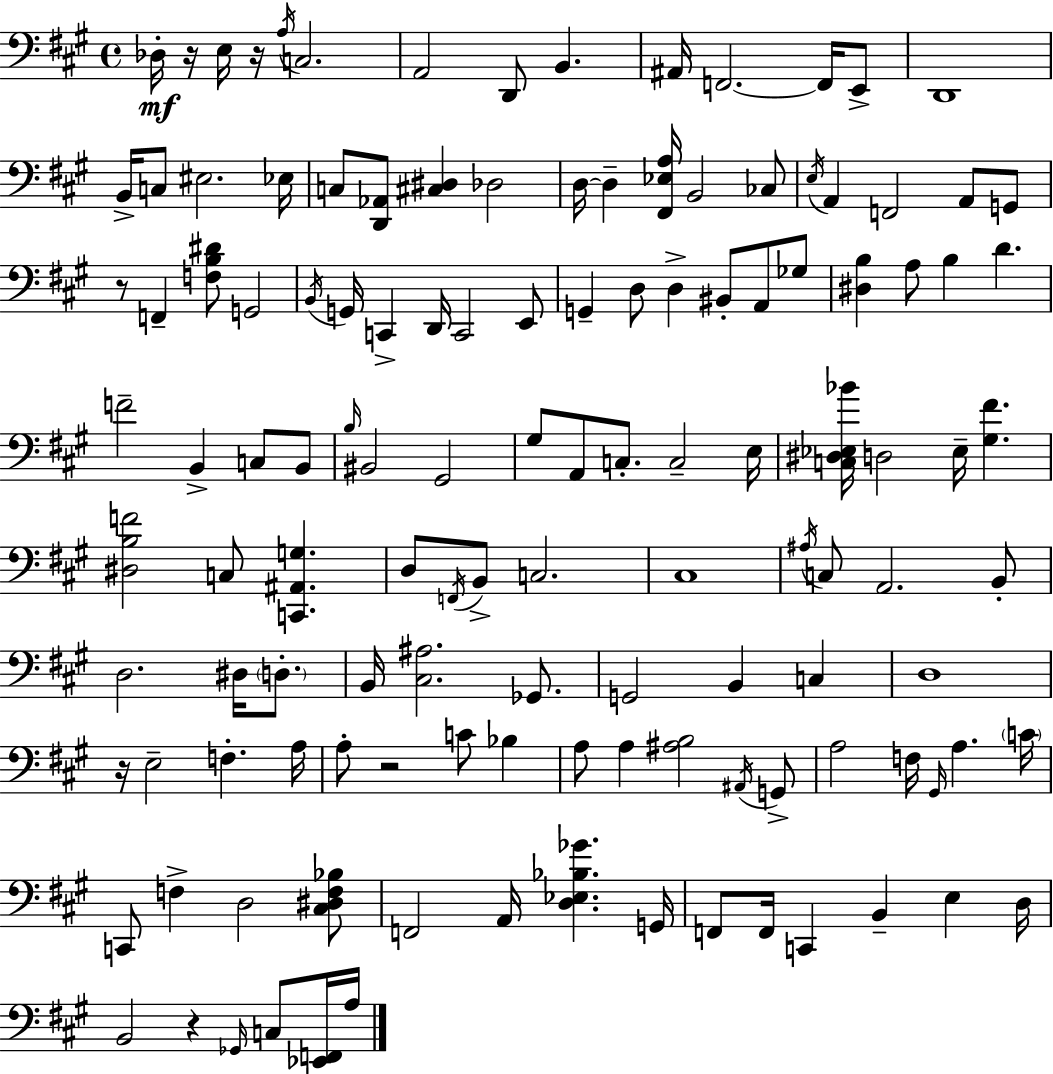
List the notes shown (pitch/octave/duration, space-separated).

Db3/s R/s E3/s R/s {A3/s} C3/h. A2/h D2/e B2/q. A#2/s F2/h. F2/s E2/e D2/w B2/s C3/e E#3/h. Eb3/s C3/e [D2,Ab2]/e [C#3,D#3]/q Db3/h D3/s D3/q [F#2,Eb3,A3]/s B2/h Cb3/e {E3/s} A2/q F2/h A2/e G2/e R/e F2/q [F3,B3,D#4]/e G2/h {B2/s} G2/s C2/q D2/s C2/h E2/e G2/q D3/e D3/q B#2/e A2/e Gb3/e [D#3,B3]/q A3/e B3/q D4/q. F4/h B2/q C3/e B2/e {B3/s} B#2/h G#2/h G#3/e A2/e C3/e. C3/h E3/s [C3,D#3,Eb3,Bb4]/s D3/h Eb3/s [G#3,F#4]/q. [D#3,B3,F4]/h C3/e [C2,A#2,G3]/q. D3/e {F2/s} B2/e C3/h. C#3/w {A#3/s} C3/e A2/h. B2/e D3/h. D#3/s D3/e. B2/s [C#3,A#3]/h. Gb2/e. G2/h B2/q C3/q D3/w R/s E3/h F3/q. A3/s A3/e R/h C4/e Bb3/q A3/e A3/q [A#3,B3]/h {A#2/s} G2/e A3/h F3/s {G#2/s} A3/q. C4/s C2/e F3/q D3/h [C#3,D#3,F3,Bb3]/e F2/h A2/s [D3,Eb3,Bb3,Gb4]/q. G2/s F2/e F2/s C2/q B2/q E3/q D3/s B2/h R/q {Gb2/s} C3/e [Eb2,F2]/s A3/s